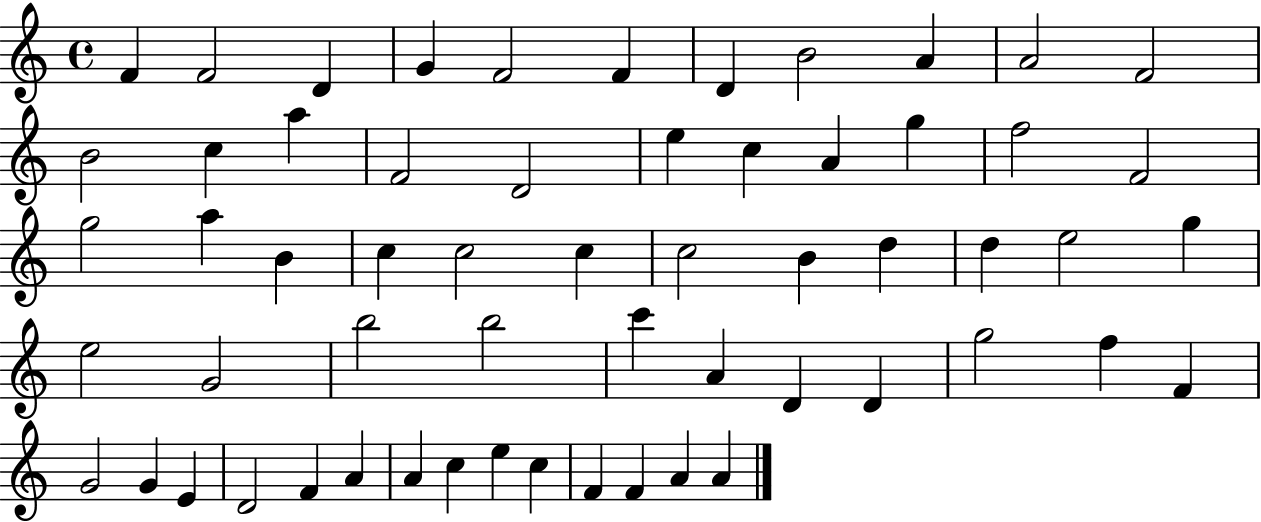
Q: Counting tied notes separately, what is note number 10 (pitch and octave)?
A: A4